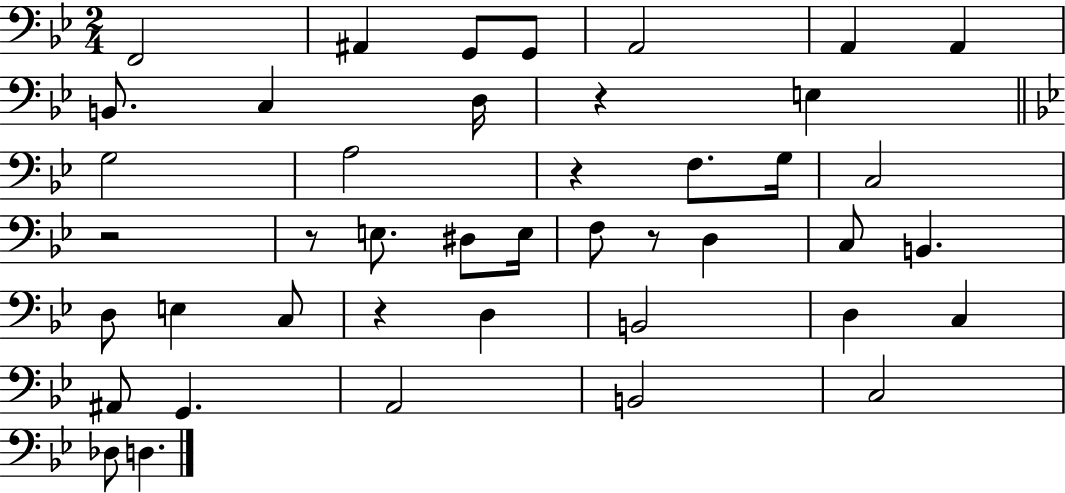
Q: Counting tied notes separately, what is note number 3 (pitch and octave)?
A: G2